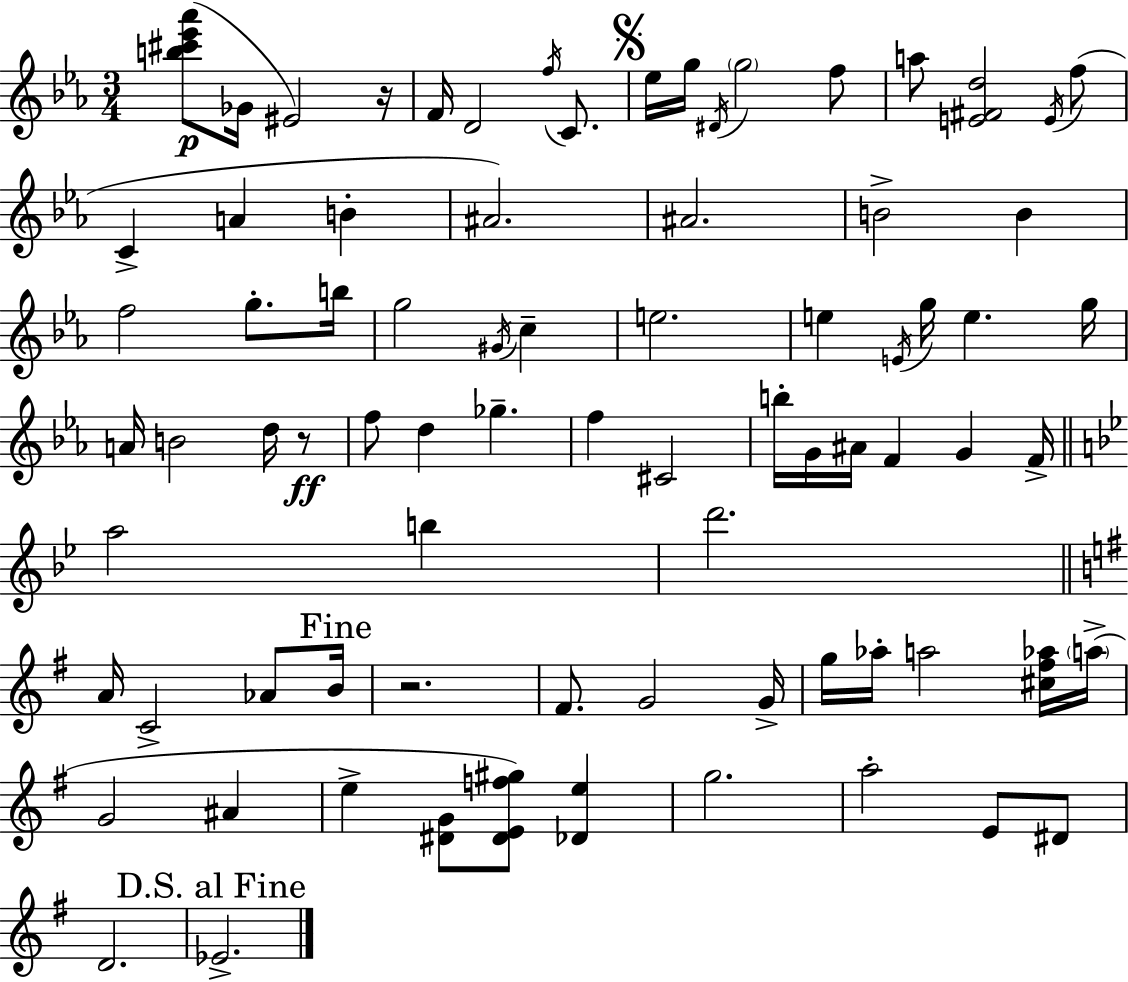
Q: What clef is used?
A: treble